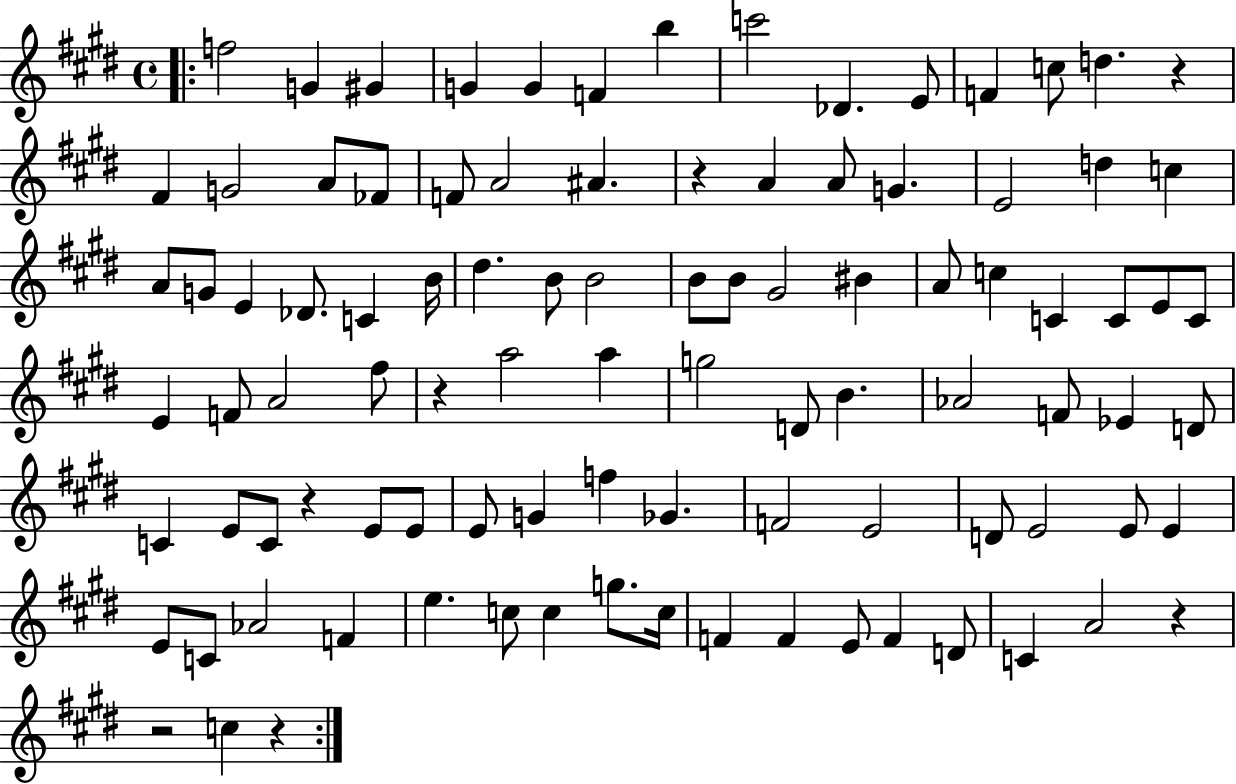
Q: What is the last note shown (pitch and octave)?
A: C5